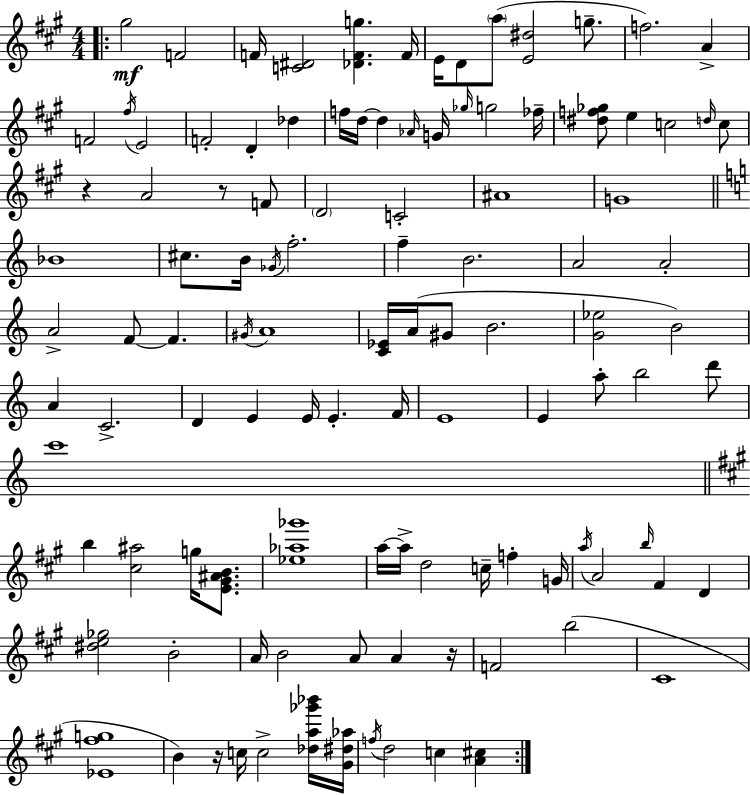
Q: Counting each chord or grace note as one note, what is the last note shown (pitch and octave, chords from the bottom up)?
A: [A4,C#5]